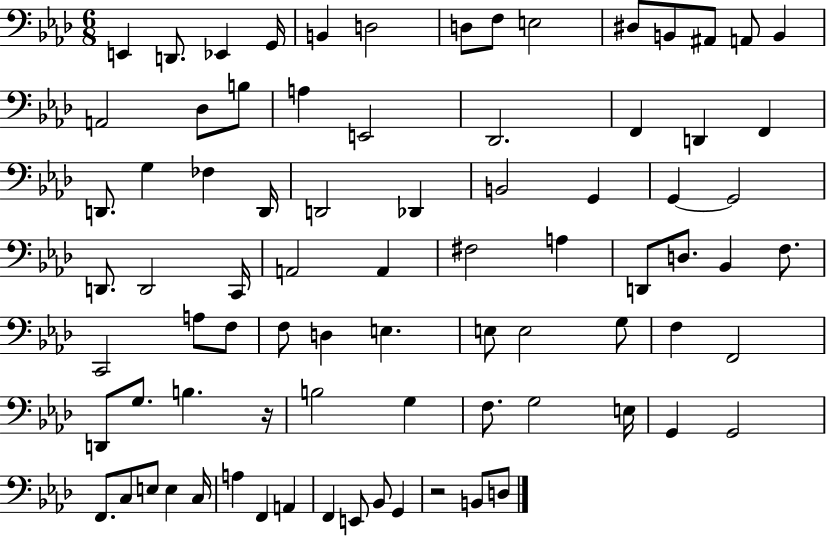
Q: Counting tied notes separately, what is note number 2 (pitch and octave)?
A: D2